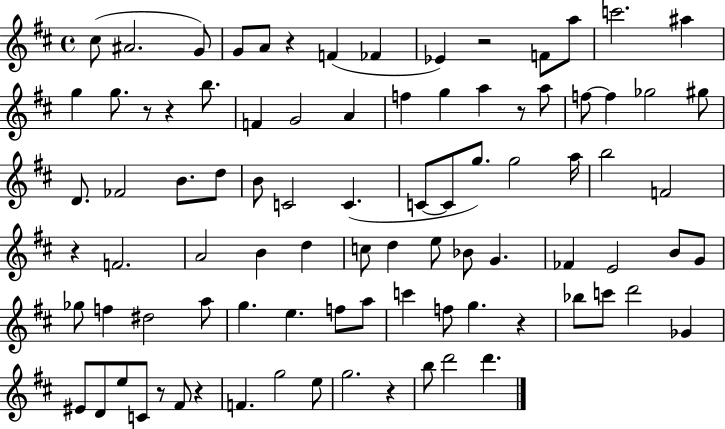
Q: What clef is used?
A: treble